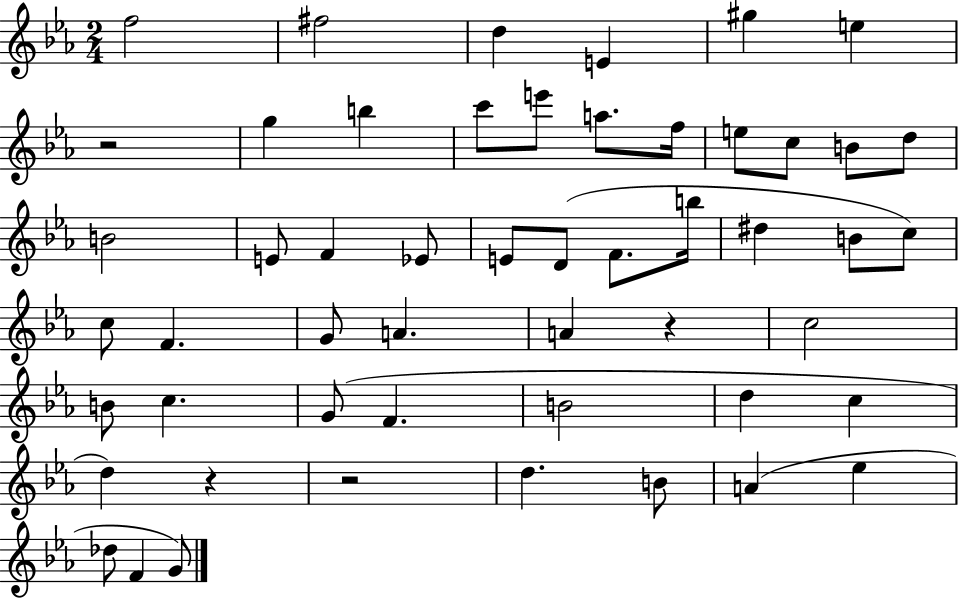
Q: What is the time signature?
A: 2/4